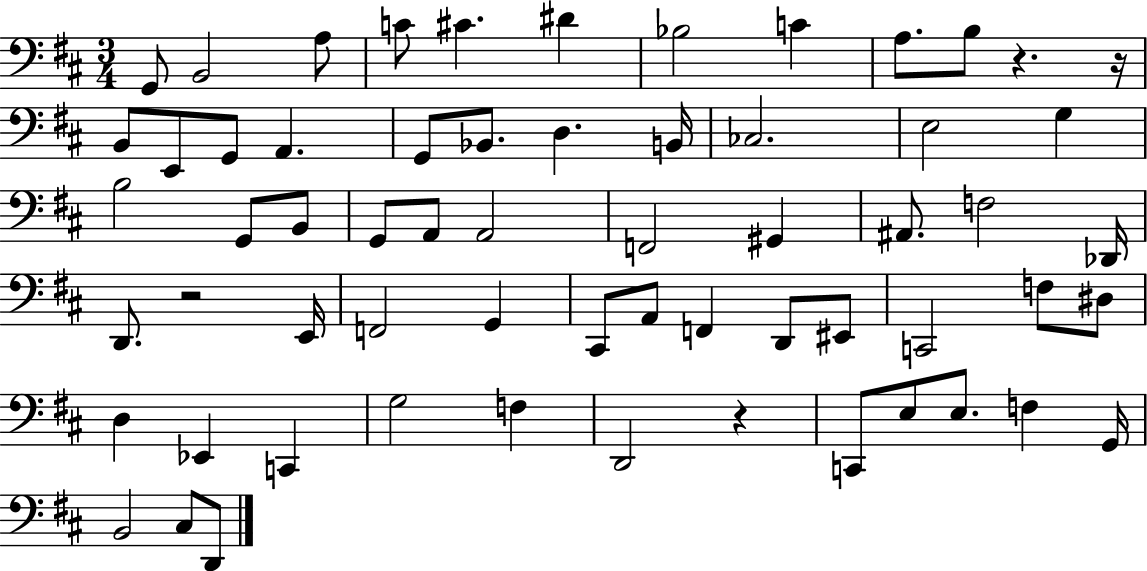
{
  \clef bass
  \numericTimeSignature
  \time 3/4
  \key d \major
  g,8 b,2 a8 | c'8 cis'4. dis'4 | bes2 c'4 | a8. b8 r4. r16 | \break b,8 e,8 g,8 a,4. | g,8 bes,8. d4. b,16 | ces2. | e2 g4 | \break b2 g,8 b,8 | g,8 a,8 a,2 | f,2 gis,4 | ais,8. f2 des,16 | \break d,8. r2 e,16 | f,2 g,4 | cis,8 a,8 f,4 d,8 eis,8 | c,2 f8 dis8 | \break d4 ees,4 c,4 | g2 f4 | d,2 r4 | c,8 e8 e8. f4 g,16 | \break b,2 cis8 d,8 | \bar "|."
}